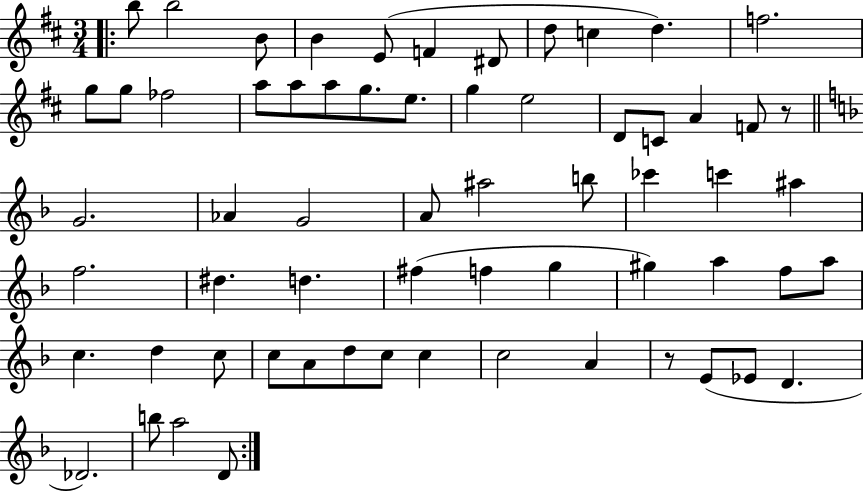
{
  \clef treble
  \numericTimeSignature
  \time 3/4
  \key d \major
  \repeat volta 2 { \bar ".|:" b''8 b''2 b'8 | b'4 e'8( f'4 dis'8 | d''8 c''4 d''4.) | f''2. | \break g''8 g''8 fes''2 | a''8 a''8 a''8 g''8. e''8. | g''4 e''2 | d'8 c'8 a'4 f'8 r8 | \break \bar "||" \break \key f \major g'2. | aes'4 g'2 | a'8 ais''2 b''8 | ces'''4 c'''4 ais''4 | \break f''2. | dis''4. d''4. | fis''4( f''4 g''4 | gis''4) a''4 f''8 a''8 | \break c''4. d''4 c''8 | c''8 a'8 d''8 c''8 c''4 | c''2 a'4 | r8 e'8( ees'8 d'4. | \break des'2.) | b''8 a''2 d'8 | }
}